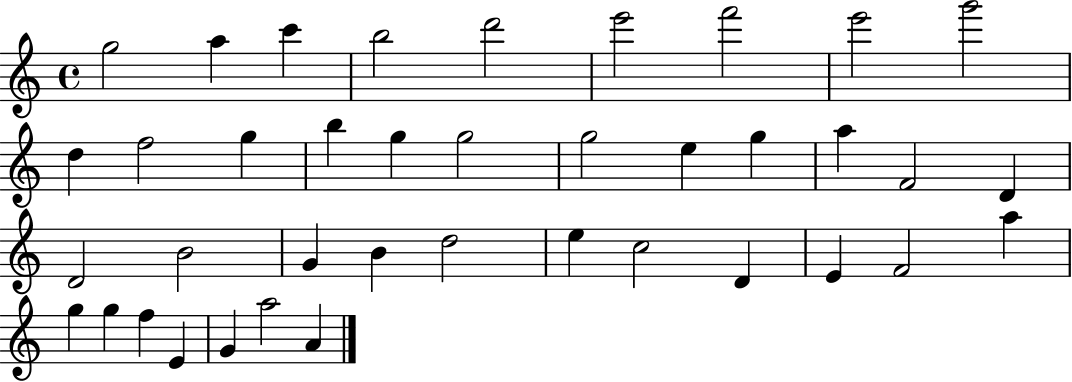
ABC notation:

X:1
T:
M:C
L:1/8
K:C
g4 a2 c'2 | b4 d'4 | e'4 f'4 | e'4 g'4 |
d2 f4 g2 | b2 g2 g4 | g4 e2 g2 | a2 F4 D2 |
D4 B4 | G2 B2 d4 | e2 c4 D2 | E2 F4 a2 |
g2 g2 f2 E2 | G2 a4 A2 |]